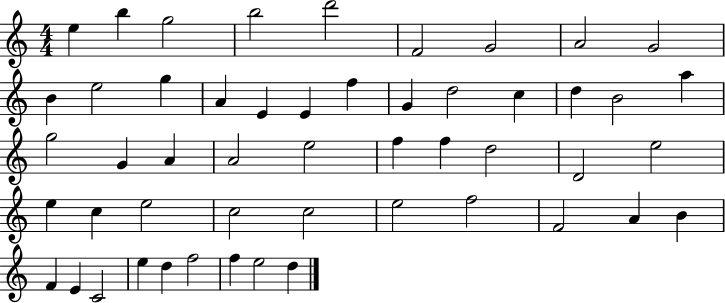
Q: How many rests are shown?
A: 0